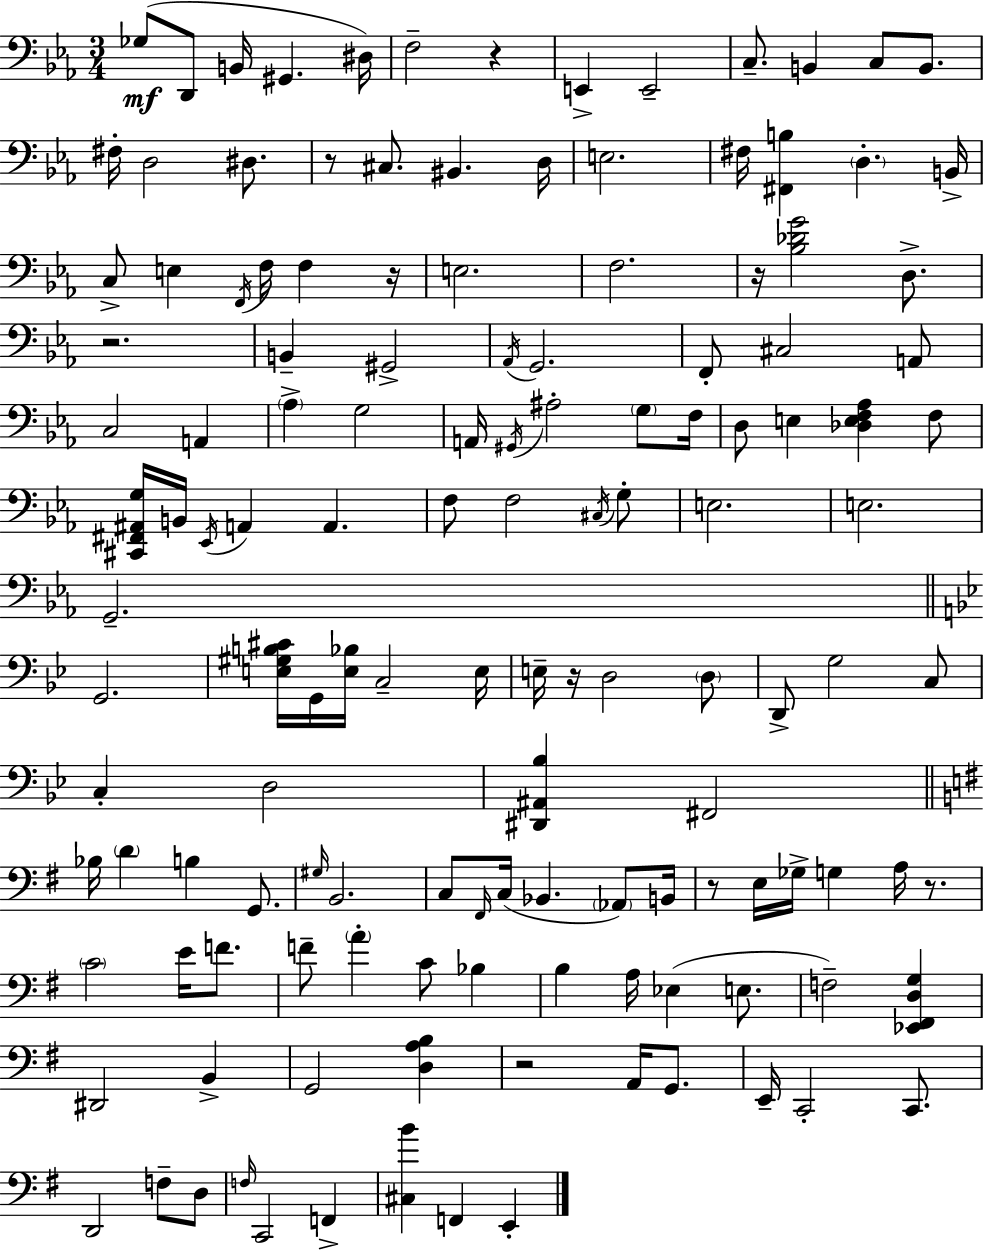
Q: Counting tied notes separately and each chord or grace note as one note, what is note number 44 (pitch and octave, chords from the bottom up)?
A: A2